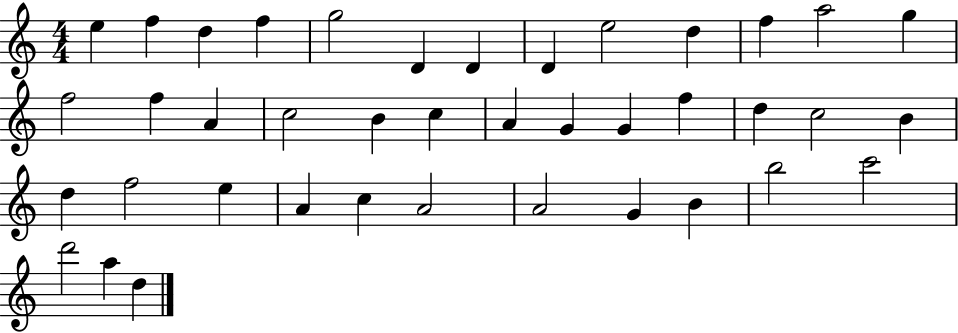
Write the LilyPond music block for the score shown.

{
  \clef treble
  \numericTimeSignature
  \time 4/4
  \key c \major
  e''4 f''4 d''4 f''4 | g''2 d'4 d'4 | d'4 e''2 d''4 | f''4 a''2 g''4 | \break f''2 f''4 a'4 | c''2 b'4 c''4 | a'4 g'4 g'4 f''4 | d''4 c''2 b'4 | \break d''4 f''2 e''4 | a'4 c''4 a'2 | a'2 g'4 b'4 | b''2 c'''2 | \break d'''2 a''4 d''4 | \bar "|."
}